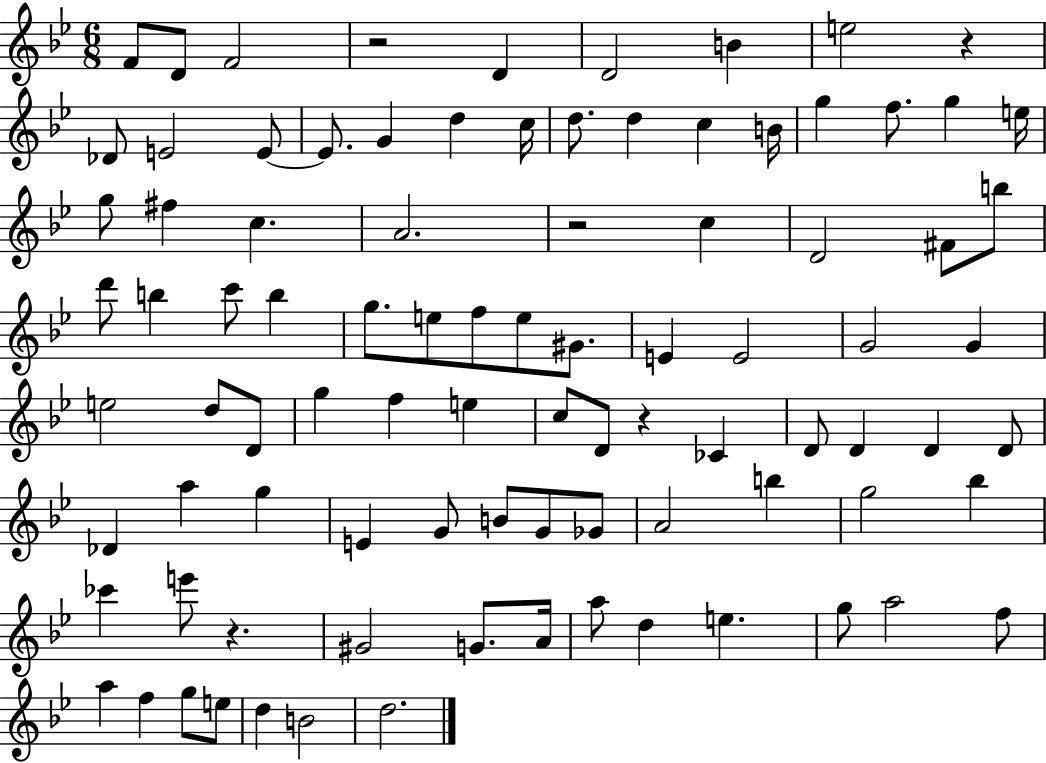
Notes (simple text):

F4/e D4/e F4/h R/h D4/q D4/h B4/q E5/h R/q Db4/e E4/h E4/e E4/e. G4/q D5/q C5/s D5/e. D5/q C5/q B4/s G5/q F5/e. G5/q E5/s G5/e F#5/q C5/q. A4/h. R/h C5/q D4/h F#4/e B5/e D6/e B5/q C6/e B5/q G5/e. E5/e F5/e E5/e G#4/e. E4/q E4/h G4/h G4/q E5/h D5/e D4/e G5/q F5/q E5/q C5/e D4/e R/q Cb4/q D4/e D4/q D4/q D4/e Db4/q A5/q G5/q E4/q G4/e B4/e G4/e Gb4/e A4/h B5/q G5/h Bb5/q Cb6/q E6/e R/q. G#4/h G4/e. A4/s A5/e D5/q E5/q. G5/e A5/h F5/e A5/q F5/q G5/e E5/e D5/q B4/h D5/h.